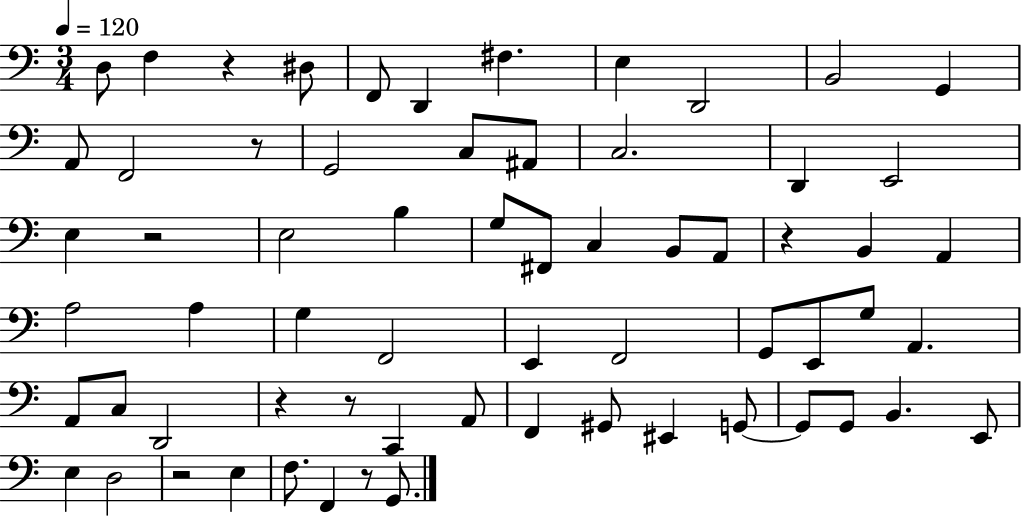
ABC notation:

X:1
T:
M:3/4
L:1/8
Q:1/4=120
K:C clef=bass
D, F,2 z2 ^D, | F,, D,,2 ^F,3 | E,2 D,,4 | B,,4 G,,2 |
A,, F,,4 z | G,,4 C, ^A,, | C,6 | D,,2 E,,4 |
E,2 z4 | E,4 B,2 | G, ^F,, C,2 B,, A,, | z2 B,,2 A,,2 |
A,4 A,2 | G,2 F,,4 | E,,2 F,,4 | G,, E,, G, A,,3 |
A,, C, D,,4 | z2 z C,,2 A,, | F,,2 ^G,, ^E,,2 =G,,- | G,, G,, B,,3 E,, |
E,2 D,4 | z4 E,2 | F,3/2 F,,2 z G,,3/2 |]